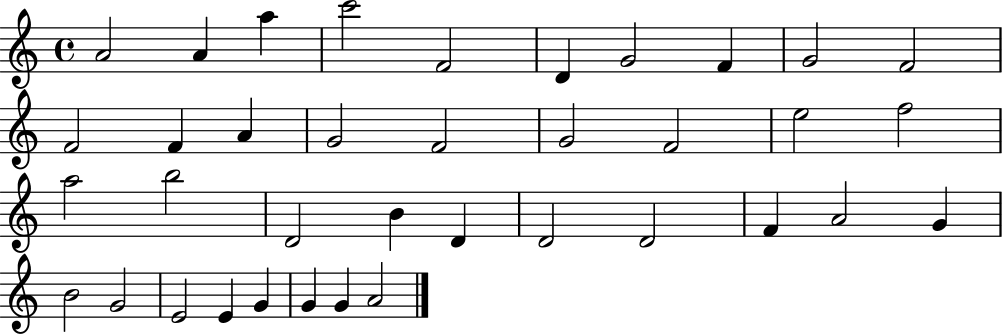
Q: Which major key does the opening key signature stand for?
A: C major